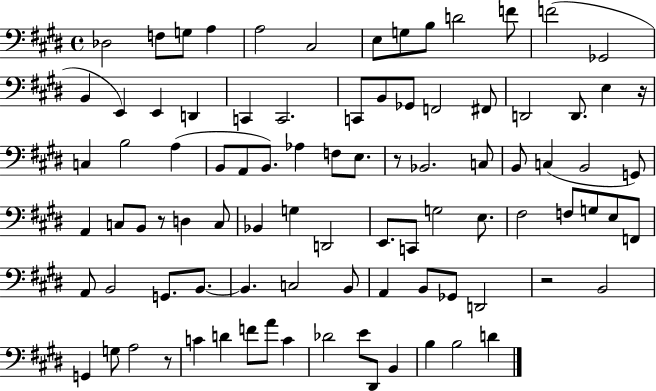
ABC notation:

X:1
T:
M:C
L:1/8
K:E clef=bass
_D,4 =F, =G, A,2 | A,4 C,4 | E, =G, B, =D4 =F | (=F4 _G,,4 |
B,,2 E,,2) E,,2 =D,,2 | =C,,2 =C,,6 | =C,, B,, _G,, =F,,4 ^F,, | =D,,4 =D,,3/2 E,2 z/2 |
=C,2 B,4 (A,2 | B,, A,, B,,3/2) _A,2 =F, E,3/2 | z _B,,6 =C, | B,, (=C,2 B,,4 =G,,) |
A,,2 =C, B,, z =D,2 =C, | _B,,2 =G,2 =D,,4 | E,,3/2 =C,, =G,4 E,3/2 | F,4 =F, =G, E, =F,, |
A,, B,,4 =G,,3/2 B,,3/2- | B,,3 =C,4 B,, | A,,2 B,, _G,, =D,,4 | z4 B,,4 |
=G,,2 =G, A,4 z | =C2 =D2 =F A =C2 | _D4 E ^D,, B,,2 | B,2 B,4 =D2 |]